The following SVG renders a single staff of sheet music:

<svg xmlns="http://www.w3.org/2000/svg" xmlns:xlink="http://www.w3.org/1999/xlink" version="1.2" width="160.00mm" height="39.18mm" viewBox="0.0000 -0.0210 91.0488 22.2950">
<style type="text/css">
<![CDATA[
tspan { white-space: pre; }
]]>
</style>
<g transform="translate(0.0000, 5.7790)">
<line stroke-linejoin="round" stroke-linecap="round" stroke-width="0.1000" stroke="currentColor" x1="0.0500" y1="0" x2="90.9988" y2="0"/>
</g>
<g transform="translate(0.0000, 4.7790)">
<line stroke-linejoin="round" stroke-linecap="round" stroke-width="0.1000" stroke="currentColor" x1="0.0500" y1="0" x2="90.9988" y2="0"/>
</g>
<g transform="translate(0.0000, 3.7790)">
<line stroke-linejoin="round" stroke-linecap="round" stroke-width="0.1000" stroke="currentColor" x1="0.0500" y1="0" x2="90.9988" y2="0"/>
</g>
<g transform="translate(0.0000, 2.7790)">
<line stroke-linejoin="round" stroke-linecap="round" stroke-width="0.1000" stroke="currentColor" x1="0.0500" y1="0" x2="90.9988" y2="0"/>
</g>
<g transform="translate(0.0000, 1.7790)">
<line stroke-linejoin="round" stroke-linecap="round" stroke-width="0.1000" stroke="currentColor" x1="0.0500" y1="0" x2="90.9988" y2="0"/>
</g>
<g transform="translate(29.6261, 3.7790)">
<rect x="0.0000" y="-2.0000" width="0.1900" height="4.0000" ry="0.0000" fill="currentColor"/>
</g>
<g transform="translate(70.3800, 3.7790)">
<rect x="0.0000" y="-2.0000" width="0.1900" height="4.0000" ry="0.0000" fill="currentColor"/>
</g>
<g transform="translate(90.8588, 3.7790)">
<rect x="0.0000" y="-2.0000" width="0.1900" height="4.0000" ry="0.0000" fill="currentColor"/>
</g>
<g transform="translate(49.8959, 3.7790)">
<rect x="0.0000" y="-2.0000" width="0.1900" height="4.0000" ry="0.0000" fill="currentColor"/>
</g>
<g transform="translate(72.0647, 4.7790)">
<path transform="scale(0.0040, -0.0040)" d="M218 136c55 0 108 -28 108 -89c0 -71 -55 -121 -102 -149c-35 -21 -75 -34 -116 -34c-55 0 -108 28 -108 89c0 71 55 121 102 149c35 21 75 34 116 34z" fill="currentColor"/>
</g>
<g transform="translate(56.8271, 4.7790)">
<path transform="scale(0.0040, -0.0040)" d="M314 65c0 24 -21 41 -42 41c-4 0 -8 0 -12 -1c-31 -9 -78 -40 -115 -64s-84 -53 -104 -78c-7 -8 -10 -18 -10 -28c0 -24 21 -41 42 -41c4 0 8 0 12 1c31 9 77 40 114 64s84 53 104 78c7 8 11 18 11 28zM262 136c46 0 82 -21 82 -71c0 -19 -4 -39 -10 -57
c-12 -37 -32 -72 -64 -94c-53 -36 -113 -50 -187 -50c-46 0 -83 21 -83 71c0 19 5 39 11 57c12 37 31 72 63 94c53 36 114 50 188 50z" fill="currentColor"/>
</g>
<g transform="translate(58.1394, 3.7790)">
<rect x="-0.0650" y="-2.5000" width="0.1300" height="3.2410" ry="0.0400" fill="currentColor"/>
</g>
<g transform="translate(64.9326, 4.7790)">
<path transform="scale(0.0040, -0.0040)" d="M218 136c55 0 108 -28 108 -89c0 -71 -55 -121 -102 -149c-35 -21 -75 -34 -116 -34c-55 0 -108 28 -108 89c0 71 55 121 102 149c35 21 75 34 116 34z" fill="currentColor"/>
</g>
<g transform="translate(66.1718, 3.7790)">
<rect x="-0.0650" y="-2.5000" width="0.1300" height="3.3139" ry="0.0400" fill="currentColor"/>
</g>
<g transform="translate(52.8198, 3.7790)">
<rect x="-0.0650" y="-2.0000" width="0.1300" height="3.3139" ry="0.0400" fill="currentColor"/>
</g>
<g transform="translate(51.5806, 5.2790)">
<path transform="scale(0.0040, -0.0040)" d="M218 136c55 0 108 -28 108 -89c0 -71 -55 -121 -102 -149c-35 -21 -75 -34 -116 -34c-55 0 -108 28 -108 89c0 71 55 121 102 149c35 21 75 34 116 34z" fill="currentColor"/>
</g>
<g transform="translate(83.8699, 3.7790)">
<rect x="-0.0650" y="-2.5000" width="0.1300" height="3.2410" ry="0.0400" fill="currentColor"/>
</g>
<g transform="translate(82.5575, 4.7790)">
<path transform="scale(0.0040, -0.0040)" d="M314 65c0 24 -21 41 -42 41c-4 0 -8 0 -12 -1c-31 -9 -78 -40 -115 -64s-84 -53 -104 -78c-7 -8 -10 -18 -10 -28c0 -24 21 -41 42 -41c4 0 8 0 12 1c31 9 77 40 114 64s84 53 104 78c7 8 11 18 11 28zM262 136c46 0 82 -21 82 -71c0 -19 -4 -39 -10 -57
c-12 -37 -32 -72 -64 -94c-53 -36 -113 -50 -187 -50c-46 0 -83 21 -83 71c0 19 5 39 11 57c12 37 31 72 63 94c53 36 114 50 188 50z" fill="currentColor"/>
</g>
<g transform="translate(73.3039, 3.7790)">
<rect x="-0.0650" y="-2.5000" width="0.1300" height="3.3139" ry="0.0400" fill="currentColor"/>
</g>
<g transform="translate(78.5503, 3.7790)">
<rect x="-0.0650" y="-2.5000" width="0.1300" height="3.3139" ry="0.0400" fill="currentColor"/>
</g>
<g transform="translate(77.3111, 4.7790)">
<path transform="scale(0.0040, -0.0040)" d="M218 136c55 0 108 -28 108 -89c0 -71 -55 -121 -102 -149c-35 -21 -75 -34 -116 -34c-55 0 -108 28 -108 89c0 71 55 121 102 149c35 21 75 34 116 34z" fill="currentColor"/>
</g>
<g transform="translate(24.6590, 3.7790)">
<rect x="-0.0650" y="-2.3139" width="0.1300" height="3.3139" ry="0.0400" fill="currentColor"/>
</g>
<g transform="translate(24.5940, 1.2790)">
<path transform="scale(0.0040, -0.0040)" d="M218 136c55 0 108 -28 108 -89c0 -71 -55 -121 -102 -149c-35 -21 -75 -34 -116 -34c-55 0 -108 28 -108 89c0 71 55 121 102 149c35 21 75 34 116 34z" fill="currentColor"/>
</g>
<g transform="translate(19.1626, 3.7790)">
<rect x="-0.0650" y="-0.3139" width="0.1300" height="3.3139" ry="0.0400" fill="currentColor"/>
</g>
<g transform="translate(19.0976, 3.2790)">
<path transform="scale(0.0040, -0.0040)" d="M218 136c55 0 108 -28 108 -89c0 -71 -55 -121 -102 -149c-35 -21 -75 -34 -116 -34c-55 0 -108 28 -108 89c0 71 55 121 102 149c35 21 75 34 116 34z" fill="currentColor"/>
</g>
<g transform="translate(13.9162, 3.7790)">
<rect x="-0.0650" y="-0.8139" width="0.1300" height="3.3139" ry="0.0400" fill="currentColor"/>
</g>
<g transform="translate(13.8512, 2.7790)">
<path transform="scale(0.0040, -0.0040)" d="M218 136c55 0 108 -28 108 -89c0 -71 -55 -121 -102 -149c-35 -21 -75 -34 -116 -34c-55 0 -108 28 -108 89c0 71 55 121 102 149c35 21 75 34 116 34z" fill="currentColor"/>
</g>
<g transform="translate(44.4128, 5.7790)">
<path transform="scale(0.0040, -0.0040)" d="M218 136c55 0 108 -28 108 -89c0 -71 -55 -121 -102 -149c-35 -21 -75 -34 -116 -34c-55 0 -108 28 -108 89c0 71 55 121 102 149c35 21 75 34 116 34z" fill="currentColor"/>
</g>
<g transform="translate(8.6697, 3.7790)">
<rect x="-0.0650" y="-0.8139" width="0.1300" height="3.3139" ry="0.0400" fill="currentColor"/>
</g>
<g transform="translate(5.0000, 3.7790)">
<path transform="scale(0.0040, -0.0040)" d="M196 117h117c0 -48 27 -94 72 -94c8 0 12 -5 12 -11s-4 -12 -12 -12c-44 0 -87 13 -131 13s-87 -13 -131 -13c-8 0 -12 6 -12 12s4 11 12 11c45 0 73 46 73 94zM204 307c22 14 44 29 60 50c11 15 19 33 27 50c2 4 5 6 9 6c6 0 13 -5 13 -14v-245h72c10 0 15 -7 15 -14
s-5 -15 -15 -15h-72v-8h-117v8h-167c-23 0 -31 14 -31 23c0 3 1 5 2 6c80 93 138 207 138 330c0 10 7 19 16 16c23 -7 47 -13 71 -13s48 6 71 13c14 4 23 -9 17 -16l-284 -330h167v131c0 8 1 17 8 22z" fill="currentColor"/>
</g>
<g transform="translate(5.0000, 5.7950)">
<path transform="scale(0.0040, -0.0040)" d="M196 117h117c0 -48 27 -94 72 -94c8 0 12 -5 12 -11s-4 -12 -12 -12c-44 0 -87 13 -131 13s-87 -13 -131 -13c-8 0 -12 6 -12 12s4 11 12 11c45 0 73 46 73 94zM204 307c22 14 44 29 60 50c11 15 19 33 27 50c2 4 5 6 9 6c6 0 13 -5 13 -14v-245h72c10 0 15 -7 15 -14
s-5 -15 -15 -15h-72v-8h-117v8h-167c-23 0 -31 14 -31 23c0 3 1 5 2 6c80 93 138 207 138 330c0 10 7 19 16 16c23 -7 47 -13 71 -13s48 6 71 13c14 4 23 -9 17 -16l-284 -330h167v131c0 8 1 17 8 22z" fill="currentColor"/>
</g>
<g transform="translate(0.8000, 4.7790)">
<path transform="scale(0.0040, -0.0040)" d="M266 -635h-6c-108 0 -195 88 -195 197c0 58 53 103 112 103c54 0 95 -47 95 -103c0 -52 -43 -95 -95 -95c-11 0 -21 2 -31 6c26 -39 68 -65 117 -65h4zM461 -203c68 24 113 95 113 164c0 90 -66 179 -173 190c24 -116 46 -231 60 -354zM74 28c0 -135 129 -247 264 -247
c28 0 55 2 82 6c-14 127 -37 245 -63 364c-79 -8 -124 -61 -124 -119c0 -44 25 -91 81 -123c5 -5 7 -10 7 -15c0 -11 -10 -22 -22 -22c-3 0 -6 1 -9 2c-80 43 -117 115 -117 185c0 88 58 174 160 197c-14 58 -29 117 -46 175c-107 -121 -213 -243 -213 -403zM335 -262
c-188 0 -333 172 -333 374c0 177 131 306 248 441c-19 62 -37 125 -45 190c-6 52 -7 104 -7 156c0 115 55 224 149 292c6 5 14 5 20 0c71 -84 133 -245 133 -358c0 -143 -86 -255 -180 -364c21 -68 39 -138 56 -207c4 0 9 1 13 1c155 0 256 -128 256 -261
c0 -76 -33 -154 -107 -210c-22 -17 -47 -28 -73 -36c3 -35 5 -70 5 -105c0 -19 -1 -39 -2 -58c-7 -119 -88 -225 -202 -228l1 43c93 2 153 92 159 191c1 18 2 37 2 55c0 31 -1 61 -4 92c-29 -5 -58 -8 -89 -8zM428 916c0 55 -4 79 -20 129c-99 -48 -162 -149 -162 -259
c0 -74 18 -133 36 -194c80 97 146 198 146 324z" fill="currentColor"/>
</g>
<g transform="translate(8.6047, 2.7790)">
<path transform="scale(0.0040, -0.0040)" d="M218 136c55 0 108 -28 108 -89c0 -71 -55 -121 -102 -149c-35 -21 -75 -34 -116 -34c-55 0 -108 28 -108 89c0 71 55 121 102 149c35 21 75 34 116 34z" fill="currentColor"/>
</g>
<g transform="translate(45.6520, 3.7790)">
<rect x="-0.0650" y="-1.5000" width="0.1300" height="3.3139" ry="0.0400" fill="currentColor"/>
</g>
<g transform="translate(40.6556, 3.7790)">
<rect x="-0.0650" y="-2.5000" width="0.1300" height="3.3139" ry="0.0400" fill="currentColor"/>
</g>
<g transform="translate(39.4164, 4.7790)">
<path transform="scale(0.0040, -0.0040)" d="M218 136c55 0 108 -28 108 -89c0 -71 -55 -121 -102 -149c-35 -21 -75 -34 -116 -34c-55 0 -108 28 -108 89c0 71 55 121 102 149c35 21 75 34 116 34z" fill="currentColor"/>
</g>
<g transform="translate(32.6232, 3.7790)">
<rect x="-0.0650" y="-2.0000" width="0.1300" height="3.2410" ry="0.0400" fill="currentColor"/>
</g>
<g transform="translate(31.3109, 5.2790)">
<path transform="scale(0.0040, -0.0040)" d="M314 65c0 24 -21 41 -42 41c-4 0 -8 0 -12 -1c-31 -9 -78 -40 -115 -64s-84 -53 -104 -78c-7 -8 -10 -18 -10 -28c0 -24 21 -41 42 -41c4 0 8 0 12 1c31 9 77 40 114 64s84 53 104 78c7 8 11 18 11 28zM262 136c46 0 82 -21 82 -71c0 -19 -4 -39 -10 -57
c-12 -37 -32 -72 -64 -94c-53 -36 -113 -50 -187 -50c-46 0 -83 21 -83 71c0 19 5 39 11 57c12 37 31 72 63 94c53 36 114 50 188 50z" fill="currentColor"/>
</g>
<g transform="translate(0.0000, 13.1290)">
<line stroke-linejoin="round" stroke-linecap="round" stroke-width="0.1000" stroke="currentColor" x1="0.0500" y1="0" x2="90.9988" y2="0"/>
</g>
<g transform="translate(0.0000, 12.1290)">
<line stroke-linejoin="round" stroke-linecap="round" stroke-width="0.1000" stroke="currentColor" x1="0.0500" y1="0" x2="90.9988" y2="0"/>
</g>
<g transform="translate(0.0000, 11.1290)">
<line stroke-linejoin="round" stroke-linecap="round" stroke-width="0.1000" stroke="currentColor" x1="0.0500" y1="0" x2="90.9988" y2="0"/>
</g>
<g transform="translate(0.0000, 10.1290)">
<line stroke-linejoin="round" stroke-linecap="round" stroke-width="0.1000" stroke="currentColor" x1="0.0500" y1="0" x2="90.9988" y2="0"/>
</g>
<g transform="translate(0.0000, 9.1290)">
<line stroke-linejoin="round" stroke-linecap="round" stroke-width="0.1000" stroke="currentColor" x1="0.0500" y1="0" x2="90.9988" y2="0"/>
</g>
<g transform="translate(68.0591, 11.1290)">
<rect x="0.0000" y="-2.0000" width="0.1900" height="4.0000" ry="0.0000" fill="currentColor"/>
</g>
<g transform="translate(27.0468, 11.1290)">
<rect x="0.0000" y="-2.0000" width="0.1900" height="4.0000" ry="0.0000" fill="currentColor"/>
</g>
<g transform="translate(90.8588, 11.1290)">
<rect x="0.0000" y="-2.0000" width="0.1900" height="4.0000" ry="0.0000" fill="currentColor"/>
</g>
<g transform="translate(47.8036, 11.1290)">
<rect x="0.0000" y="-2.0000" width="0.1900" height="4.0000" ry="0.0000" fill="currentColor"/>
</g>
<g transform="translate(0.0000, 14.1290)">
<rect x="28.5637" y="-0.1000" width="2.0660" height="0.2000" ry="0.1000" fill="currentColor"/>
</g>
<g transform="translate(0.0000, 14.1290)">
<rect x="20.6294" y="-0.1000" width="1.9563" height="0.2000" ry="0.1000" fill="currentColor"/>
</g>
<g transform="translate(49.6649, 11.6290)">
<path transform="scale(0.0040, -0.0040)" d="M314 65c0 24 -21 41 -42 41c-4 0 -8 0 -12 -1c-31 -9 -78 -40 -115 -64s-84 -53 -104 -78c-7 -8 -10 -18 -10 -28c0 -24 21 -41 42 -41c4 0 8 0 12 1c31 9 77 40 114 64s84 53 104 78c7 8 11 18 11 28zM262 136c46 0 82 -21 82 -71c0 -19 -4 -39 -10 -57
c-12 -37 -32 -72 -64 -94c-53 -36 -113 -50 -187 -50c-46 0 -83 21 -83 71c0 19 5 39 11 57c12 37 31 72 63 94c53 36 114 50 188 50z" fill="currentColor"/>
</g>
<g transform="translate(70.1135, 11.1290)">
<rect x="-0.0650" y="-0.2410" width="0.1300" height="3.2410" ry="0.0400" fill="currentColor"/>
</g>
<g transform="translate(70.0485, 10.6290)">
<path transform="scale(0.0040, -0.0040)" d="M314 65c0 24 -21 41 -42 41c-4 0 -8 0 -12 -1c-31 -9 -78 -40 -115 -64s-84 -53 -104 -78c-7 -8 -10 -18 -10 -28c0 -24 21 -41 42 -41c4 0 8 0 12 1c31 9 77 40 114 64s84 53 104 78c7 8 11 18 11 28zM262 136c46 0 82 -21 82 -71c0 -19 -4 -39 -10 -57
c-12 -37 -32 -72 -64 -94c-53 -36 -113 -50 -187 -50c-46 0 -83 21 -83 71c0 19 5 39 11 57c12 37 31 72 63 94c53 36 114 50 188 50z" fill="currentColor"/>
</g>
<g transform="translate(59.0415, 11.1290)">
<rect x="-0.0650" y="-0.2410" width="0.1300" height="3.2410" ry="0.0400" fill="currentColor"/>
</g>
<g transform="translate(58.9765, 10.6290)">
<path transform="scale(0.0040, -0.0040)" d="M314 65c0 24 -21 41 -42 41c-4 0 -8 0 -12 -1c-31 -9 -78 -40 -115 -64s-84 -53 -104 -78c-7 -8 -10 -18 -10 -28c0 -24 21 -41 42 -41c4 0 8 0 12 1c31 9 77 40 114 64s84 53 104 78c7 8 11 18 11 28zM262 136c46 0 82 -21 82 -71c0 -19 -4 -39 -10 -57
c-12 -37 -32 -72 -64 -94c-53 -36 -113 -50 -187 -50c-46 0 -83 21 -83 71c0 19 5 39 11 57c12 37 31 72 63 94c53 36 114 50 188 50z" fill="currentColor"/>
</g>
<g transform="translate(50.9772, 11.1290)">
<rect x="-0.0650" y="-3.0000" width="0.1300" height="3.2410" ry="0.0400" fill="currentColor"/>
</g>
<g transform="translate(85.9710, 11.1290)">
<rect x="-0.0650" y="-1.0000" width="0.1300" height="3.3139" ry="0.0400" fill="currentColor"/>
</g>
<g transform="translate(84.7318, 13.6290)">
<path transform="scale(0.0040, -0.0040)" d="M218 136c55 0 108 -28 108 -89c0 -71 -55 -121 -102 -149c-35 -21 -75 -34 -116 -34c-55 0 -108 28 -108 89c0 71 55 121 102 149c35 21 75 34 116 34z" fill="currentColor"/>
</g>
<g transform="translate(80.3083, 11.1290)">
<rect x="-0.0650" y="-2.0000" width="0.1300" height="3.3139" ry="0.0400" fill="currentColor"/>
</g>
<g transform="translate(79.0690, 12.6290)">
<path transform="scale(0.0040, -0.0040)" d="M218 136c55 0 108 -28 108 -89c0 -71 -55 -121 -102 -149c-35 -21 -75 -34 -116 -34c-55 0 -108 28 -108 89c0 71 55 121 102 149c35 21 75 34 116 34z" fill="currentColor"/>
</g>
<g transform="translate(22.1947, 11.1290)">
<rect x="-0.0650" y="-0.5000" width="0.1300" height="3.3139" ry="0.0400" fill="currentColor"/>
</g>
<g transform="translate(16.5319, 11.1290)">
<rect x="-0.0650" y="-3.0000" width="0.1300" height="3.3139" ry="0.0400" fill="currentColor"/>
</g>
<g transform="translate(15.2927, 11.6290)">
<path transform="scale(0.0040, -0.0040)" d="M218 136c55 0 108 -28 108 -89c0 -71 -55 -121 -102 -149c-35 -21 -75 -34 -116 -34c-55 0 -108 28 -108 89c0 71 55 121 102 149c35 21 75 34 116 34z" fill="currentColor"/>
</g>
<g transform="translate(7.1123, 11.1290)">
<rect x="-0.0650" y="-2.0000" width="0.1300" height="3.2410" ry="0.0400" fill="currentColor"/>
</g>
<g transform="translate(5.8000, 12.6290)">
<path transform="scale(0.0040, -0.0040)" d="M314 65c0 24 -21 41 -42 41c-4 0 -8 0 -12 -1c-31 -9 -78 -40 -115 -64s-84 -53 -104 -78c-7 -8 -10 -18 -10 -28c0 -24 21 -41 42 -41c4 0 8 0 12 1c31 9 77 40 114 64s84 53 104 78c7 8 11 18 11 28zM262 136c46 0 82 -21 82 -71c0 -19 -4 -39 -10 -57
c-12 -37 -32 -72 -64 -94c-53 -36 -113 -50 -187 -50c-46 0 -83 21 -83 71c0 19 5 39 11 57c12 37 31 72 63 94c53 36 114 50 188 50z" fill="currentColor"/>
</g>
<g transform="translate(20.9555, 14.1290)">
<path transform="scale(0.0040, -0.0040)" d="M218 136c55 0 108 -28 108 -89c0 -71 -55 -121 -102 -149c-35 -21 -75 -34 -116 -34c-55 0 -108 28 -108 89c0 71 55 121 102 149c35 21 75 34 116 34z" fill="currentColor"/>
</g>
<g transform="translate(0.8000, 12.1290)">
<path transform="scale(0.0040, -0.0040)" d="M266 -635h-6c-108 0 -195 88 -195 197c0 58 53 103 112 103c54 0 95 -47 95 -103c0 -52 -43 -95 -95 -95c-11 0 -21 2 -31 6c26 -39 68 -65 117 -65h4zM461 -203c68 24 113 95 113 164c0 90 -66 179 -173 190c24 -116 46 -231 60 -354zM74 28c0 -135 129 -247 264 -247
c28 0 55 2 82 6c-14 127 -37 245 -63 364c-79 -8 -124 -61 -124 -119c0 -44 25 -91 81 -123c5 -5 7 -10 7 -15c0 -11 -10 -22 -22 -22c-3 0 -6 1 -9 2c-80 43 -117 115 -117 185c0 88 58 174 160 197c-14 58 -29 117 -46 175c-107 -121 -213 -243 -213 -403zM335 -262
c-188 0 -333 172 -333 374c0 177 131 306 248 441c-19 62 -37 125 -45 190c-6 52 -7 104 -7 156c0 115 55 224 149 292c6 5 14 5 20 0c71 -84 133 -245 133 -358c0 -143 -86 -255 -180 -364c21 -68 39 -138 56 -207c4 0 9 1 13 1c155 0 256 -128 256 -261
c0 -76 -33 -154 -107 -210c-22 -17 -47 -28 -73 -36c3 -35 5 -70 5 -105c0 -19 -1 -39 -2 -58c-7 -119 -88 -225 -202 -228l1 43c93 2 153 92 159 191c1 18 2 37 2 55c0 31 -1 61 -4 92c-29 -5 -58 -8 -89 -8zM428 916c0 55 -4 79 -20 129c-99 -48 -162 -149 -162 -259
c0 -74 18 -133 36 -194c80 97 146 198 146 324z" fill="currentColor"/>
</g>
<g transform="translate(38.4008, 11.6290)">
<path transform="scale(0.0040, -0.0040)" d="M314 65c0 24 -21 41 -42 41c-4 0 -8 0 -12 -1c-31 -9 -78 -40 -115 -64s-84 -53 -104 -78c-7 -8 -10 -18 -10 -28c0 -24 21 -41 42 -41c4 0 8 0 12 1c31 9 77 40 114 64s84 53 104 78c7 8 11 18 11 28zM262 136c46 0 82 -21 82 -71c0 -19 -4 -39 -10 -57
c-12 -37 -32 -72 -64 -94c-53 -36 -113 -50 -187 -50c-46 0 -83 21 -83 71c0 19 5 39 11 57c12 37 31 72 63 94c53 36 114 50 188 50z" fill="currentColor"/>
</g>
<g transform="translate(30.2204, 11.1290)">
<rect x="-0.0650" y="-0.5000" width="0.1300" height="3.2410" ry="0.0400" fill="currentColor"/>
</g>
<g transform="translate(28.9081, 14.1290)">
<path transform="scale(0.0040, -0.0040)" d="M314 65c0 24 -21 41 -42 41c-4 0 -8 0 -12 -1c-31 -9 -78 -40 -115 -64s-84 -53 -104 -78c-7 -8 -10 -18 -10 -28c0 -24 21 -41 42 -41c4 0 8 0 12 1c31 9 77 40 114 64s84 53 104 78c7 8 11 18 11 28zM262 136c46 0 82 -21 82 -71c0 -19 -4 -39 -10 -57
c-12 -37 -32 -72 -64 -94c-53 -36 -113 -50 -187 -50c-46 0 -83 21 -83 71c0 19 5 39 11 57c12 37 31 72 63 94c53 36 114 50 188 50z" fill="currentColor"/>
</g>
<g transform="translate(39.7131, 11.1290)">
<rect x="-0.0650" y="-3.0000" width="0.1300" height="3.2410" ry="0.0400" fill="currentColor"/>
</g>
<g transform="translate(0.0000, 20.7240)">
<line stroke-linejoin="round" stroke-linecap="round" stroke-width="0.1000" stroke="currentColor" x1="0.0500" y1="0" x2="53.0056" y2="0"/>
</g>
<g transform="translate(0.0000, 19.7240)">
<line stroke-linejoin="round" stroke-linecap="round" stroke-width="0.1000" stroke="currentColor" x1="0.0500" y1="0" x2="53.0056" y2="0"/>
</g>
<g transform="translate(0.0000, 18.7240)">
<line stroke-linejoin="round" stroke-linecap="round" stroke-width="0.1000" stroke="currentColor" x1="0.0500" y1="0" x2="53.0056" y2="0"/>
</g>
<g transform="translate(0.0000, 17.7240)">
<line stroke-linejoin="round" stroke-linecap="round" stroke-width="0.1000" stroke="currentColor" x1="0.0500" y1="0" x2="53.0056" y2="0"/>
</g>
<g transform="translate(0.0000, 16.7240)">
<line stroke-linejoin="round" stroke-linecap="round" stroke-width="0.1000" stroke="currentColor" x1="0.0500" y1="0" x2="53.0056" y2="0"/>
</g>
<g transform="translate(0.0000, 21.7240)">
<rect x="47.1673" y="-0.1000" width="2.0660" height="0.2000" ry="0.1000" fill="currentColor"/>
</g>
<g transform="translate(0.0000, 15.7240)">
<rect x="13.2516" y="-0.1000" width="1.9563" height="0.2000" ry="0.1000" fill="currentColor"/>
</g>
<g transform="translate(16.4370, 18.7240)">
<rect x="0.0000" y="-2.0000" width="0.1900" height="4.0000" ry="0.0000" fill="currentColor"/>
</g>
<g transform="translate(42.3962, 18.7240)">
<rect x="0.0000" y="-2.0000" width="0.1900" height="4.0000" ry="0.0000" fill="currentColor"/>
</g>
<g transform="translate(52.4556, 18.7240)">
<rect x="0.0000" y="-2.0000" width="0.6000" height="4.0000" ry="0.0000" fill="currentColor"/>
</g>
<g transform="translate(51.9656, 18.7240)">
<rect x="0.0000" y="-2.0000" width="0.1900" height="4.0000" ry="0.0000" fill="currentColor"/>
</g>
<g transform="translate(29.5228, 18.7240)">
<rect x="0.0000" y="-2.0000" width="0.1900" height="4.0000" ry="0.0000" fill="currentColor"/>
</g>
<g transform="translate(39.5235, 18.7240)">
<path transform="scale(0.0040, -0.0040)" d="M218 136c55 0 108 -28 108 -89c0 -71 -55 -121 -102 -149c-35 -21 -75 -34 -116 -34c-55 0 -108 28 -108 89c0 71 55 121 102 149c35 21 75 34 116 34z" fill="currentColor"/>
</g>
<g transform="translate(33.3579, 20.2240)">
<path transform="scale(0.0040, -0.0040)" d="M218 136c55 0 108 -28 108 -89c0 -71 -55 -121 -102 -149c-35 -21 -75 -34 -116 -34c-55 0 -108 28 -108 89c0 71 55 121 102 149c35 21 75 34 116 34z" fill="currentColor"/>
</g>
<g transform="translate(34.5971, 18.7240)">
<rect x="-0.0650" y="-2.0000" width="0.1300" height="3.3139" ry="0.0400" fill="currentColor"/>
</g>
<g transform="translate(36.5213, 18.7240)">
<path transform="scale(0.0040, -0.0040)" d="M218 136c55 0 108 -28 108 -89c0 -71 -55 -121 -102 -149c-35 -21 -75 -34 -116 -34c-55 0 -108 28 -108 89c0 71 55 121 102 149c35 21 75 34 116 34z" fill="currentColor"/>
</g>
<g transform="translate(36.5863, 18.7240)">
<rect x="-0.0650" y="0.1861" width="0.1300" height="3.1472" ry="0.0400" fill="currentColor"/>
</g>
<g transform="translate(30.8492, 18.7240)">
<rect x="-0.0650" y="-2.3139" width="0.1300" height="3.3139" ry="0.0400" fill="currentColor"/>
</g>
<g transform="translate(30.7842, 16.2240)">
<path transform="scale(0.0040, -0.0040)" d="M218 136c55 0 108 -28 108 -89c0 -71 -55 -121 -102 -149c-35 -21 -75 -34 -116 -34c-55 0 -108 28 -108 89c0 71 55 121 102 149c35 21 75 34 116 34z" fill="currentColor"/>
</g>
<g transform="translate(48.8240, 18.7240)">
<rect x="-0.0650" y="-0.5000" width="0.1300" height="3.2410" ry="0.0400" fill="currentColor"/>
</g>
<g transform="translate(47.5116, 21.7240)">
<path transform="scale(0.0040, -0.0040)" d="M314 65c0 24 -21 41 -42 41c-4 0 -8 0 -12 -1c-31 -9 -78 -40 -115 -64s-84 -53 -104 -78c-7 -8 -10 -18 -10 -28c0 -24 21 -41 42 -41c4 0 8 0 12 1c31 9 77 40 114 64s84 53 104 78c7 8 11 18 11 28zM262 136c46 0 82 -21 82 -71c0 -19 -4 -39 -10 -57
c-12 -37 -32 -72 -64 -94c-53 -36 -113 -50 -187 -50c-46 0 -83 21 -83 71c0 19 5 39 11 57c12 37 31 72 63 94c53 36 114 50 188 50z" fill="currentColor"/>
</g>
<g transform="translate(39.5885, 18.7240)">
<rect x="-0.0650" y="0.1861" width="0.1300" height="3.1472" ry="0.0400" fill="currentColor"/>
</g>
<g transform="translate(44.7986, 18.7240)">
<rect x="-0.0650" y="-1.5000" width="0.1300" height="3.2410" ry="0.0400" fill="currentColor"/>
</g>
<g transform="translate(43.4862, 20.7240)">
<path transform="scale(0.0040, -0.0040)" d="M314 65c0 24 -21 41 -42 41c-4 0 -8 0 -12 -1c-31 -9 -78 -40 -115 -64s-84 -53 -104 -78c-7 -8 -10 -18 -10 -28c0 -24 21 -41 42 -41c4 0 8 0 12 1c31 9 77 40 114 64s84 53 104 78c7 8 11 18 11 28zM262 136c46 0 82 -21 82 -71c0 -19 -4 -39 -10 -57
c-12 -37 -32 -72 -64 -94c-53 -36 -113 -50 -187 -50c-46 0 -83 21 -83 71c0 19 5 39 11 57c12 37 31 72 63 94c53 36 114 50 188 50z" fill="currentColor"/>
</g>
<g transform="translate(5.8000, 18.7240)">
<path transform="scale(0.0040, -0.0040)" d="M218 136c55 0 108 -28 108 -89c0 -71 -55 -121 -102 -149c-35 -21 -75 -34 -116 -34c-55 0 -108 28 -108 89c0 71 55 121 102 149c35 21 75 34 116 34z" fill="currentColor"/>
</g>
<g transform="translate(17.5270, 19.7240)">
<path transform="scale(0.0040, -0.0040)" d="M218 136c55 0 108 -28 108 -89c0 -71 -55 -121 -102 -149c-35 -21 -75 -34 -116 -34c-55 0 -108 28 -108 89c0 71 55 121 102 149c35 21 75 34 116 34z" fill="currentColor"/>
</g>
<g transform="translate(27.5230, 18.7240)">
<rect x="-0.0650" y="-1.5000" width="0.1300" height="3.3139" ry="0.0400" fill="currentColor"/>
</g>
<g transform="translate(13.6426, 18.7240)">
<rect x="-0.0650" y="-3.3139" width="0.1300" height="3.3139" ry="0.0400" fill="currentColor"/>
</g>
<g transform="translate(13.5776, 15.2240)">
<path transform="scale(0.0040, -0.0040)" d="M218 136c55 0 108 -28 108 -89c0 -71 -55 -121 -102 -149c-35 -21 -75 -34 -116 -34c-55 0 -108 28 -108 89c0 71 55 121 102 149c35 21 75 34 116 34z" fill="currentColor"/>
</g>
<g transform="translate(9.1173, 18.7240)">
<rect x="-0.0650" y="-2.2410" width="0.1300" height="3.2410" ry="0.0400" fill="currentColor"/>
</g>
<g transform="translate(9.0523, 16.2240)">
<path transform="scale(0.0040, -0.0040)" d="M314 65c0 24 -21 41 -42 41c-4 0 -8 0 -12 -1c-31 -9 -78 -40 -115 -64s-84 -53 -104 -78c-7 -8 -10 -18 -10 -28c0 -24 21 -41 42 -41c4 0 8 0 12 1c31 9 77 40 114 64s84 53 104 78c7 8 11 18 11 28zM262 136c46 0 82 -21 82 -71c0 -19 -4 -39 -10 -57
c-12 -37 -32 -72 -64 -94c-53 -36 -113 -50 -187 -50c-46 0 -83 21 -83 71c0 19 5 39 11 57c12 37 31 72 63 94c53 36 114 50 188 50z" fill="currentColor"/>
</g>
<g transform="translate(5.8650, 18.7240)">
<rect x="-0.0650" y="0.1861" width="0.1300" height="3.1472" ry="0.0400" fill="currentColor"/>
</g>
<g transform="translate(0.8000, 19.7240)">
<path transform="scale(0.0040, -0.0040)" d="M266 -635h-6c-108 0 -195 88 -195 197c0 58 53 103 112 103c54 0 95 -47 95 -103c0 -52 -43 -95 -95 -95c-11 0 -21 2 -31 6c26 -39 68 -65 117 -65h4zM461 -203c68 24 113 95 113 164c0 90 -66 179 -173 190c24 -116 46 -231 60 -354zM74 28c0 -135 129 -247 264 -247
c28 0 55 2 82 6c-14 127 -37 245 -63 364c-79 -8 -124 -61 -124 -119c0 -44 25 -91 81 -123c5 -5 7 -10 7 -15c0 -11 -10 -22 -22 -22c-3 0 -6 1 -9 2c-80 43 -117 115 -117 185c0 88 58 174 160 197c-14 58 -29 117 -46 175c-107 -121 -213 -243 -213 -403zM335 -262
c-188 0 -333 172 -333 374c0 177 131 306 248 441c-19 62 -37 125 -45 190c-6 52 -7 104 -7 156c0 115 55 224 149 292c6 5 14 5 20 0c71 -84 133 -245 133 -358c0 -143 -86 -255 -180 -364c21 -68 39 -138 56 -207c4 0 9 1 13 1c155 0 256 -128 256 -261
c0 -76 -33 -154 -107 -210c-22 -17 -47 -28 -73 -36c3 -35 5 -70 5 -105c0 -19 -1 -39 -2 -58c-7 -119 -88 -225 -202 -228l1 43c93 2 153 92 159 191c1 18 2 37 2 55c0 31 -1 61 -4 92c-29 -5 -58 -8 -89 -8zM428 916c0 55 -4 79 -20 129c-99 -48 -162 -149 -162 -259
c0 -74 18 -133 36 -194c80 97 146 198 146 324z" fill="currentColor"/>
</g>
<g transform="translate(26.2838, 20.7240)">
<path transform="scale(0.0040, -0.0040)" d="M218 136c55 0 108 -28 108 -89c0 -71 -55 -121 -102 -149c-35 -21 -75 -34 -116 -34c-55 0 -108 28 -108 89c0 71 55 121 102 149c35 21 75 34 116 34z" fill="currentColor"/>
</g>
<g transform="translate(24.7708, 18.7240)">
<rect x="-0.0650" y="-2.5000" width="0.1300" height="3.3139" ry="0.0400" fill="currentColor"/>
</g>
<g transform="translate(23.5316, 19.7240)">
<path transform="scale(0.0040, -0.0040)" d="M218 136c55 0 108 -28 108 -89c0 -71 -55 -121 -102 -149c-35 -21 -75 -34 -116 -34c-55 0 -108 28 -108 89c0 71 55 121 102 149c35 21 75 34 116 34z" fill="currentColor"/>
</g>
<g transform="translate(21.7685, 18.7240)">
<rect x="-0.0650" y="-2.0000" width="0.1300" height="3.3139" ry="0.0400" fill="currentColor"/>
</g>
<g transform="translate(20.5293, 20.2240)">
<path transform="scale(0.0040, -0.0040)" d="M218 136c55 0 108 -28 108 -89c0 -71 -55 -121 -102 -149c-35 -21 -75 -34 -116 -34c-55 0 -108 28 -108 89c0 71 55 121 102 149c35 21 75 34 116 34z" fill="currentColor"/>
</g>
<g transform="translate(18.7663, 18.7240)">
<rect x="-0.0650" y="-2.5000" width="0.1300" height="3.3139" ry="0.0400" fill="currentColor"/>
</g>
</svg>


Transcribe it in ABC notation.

X:1
T:
M:4/4
L:1/8
K:C
d2 d2 c2 g2 | F4 G2 E2 | F2 G4 G2 | G2 G2 G4 |
F4 A2 C2 | C4 A4 | A4 c4 | c4 F2 D2 |
B2 g4 b2 | G2 F2 G2 E2 | g2 F2 B2 B2 | E4 C4 |]